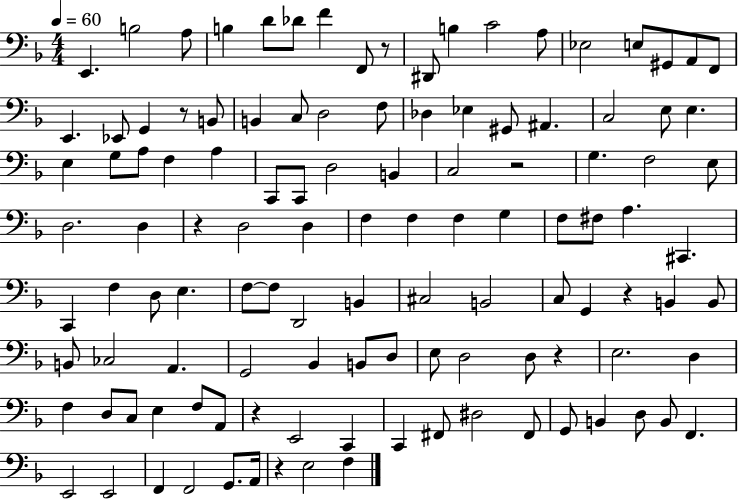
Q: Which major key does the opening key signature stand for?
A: F major